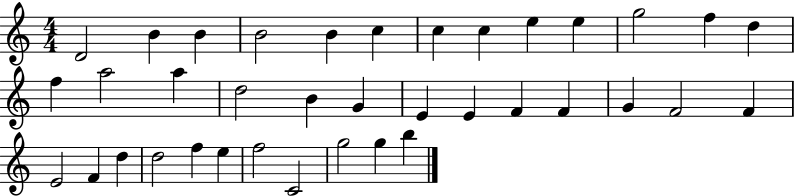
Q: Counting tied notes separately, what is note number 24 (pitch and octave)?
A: G4